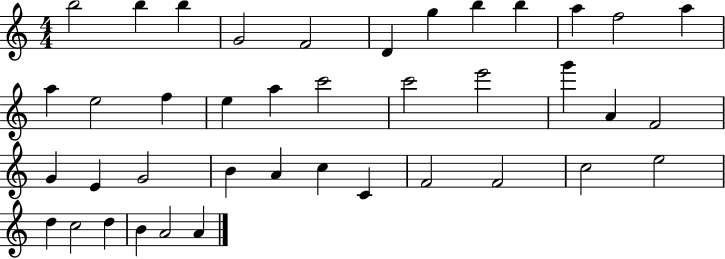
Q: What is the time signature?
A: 4/4